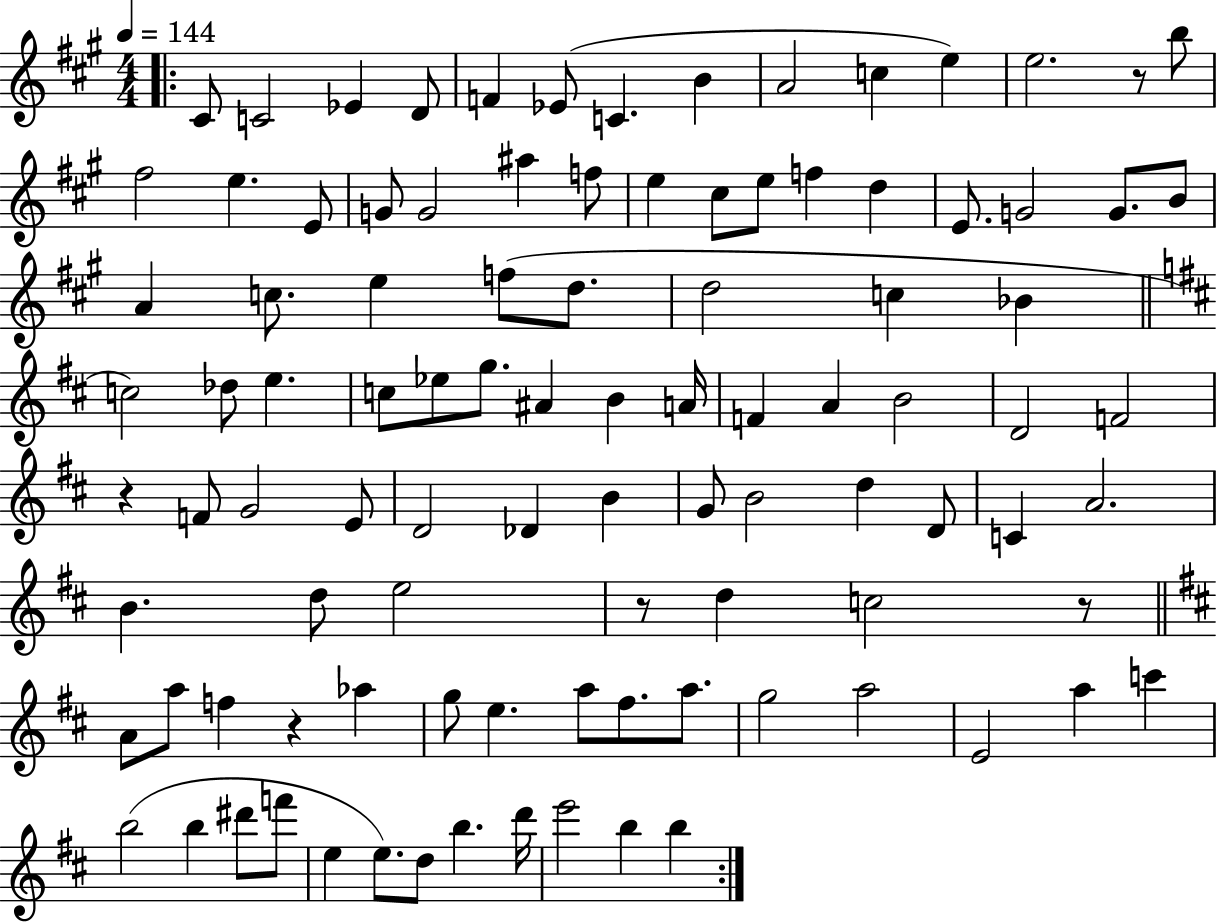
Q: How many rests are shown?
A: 5